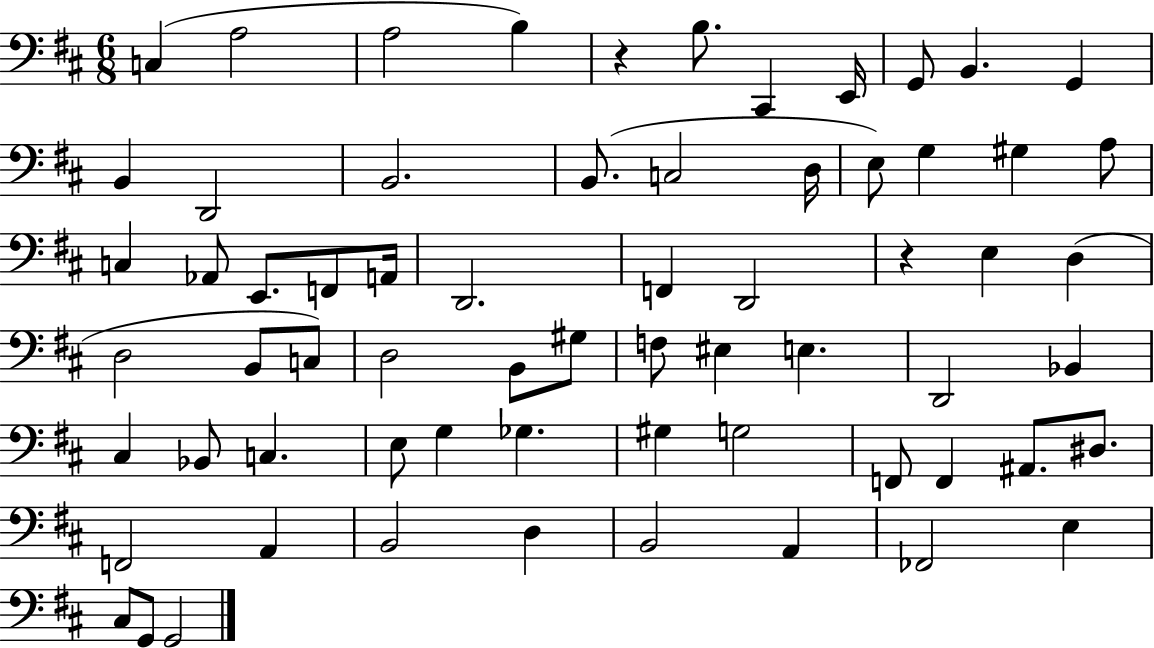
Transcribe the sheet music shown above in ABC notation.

X:1
T:
M:6/8
L:1/8
K:D clef=bass
(=C,2 A,4 | A,4 B,2) | z2 B,3/2 C,,2 E,,/2 | G,, B,,3 G,,2 |
B,,2 D,,4 | B,,6 | (B,,3/2 =C,4 D,/2 | E,) G,2 ^G,2 A, |
=C,2 _A,, E,,3/2 =F,, =A,,/2 | D,,6 | =F,,2 D,,4 | z2 E,2 (D,2 |
D,4 B,, =C,) | D,4 B,, ^G, | =F, ^E,2 =E,3 | D,,4 _B,,2 |
C,2 _B,, =C,3 | E, G,2 _G,3 | ^G,2 =G,4 | =F,, =F,,2 ^A,,3/2 ^D,3/2 |
=F,,4 A,,2 | B,,4 D,2 | B,,4 A,,2 | _F,,4 E,2 |
C, G,, G,,4 |]